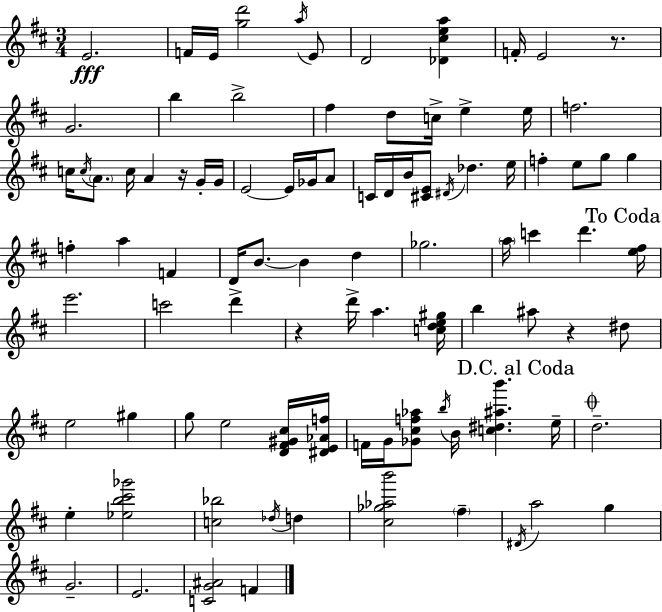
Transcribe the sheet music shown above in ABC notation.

X:1
T:
M:3/4
L:1/8
K:D
!fff!E6 | =F/2 E/2 [gd']4 {/a/2} E | D4 [_Dcea]2 | .=F/2 E4 z3/2 |
G6 | b2 !accent!b4 | f2 d !accent!=c/2 !accent!e2 e/2 | =f6 |
=c/2 {/=c/2} A3/2 =c/2 A2 z/2 .G/2 G/2 | E4- E/2 _G/2 A | =C/2 D/2 B/2 [^CE] {/^D/2} _d3 e/2 | .=f2 e g g2 |
.=f2 a2 =F2 | D/2 B3/2- B2 d2 | _g6 | a/2 =c'2 d'3 [ef]/2 "^To Coda"|
e'6 | =c'4 !accent!d'2 | z2 !accent!d'/2 a3 [=cde^g]/2 | b2 ^a z2 ^d |
e4 ^g2 | g e4 [DF^Gc]/2 [^DE_A=f]/2 | =F/2 G/2 [_Gc=f_a] {/b/2} B/2 [=c^d^ab']3 !tenuto!e/2 "^D.C. al Coda"| !coda!!tenuto!d6 |
.e2 [_ebc'_g']4 | [=c_b]4 {/_d/2} =d2 | [c_g_ab']4 !tenuto!f2 | {/^D/2} a4 g2 |
!tenuto!G6 | E6 | [=CG^A]4 =F2 |]